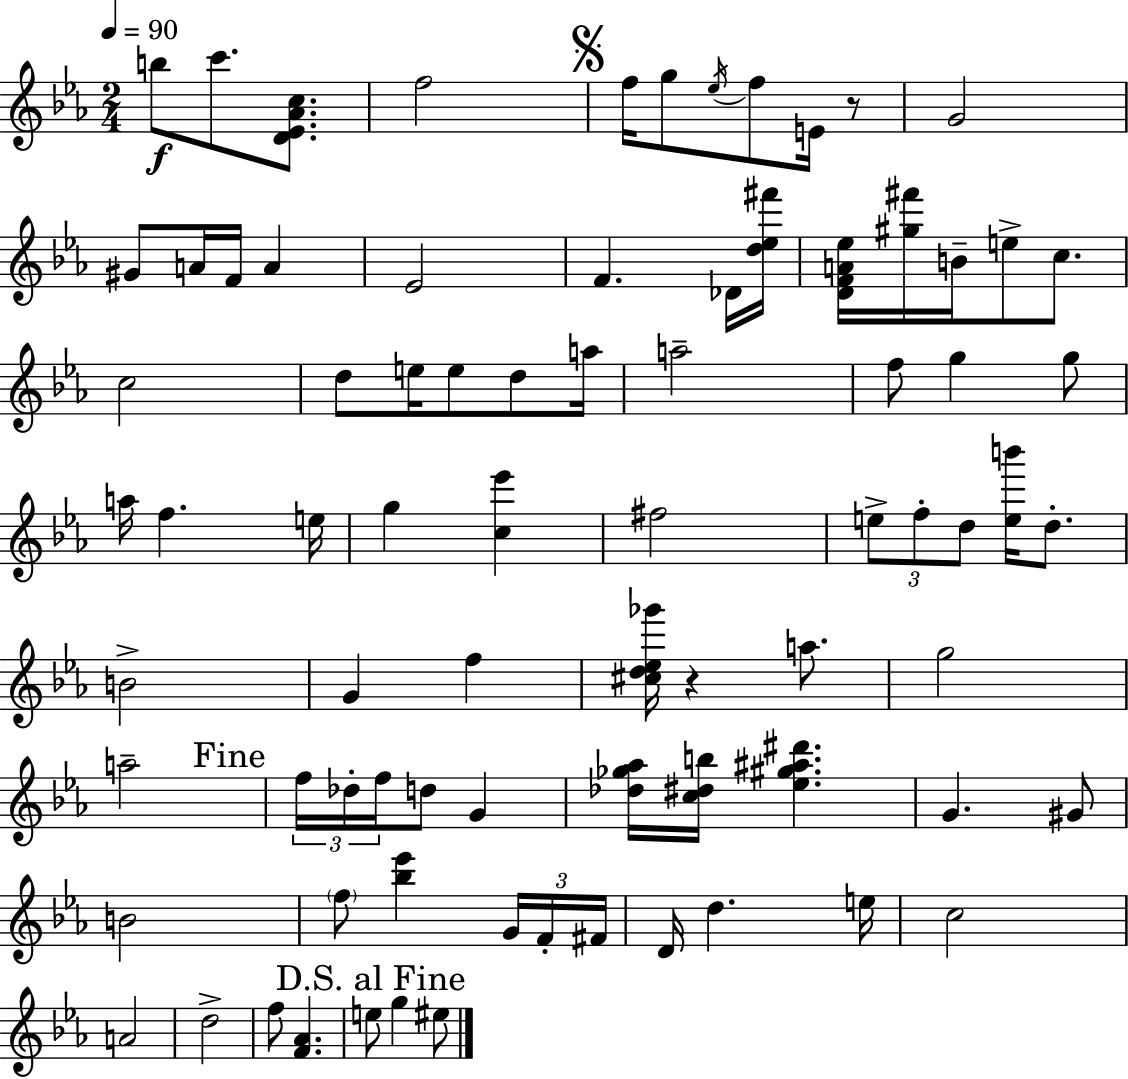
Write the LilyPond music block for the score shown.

{
  \clef treble
  \numericTimeSignature
  \time 2/4
  \key ees \major
  \tempo 4 = 90
  b''8\f c'''8. <d' ees' aes' c''>8. | f''2 | \mark \markup { \musicglyph "scripts.segno" } f''16 g''8 \acciaccatura { ees''16 } f''8 e'16 r8 | g'2 | \break gis'8 a'16 f'16 a'4 | ees'2 | f'4. des'16 <d'' ees'' fis'''>16 | <d' f' a' ees''>16 <gis'' fis'''>16 b'16-- e''8-> c''8. | \break c''2 | d''8 e''16 e''8 d''8 a''16 | a''2-- | f''8 g''4 g''8 | \break a''16 f''4. e''16 | g''4 <c'' ees'''>4 | fis''2 | \tuplet 3/2 { e''8-> f''8-. d''8 } <e'' b'''>16 d''8.-. | \break b'2-> | g'4 f''4 | <cis'' d'' ees'' ges'''>16 r4 a''8. | g''2 | \break a''2-- | \once \override Score.RehearsalMark.break-visibility = #begin-of-line-invisible \once \override Score.RehearsalMark.self-alignment-X = #RIGHT \mark "Fine" \tuplet 3/2 { f''16 des''16-. f''16 } d''8 g'4 | <des'' ges'' aes''>16 <c'' dis'' b''>16 <ees'' gis'' ais'' dis'''>4. | g'4. gis'8 | \break b'2 | \parenthesize f''8 <bes'' ees'''>4 \tuplet 3/2 { g'16 f'16-. fis'16 } | d'16 d''4. e''16 | c''2 | \break a'2 | d''2-> | f''8 <f' aes'>4. | e''8 g''4 eis''8 | \break \once \override Score.RehearsalMark.break-visibility = #begin-of-line-invisible \once \override Score.RehearsalMark.self-alignment-X = #RIGHT \mark "D.S. al Fine" \bar "|."
}